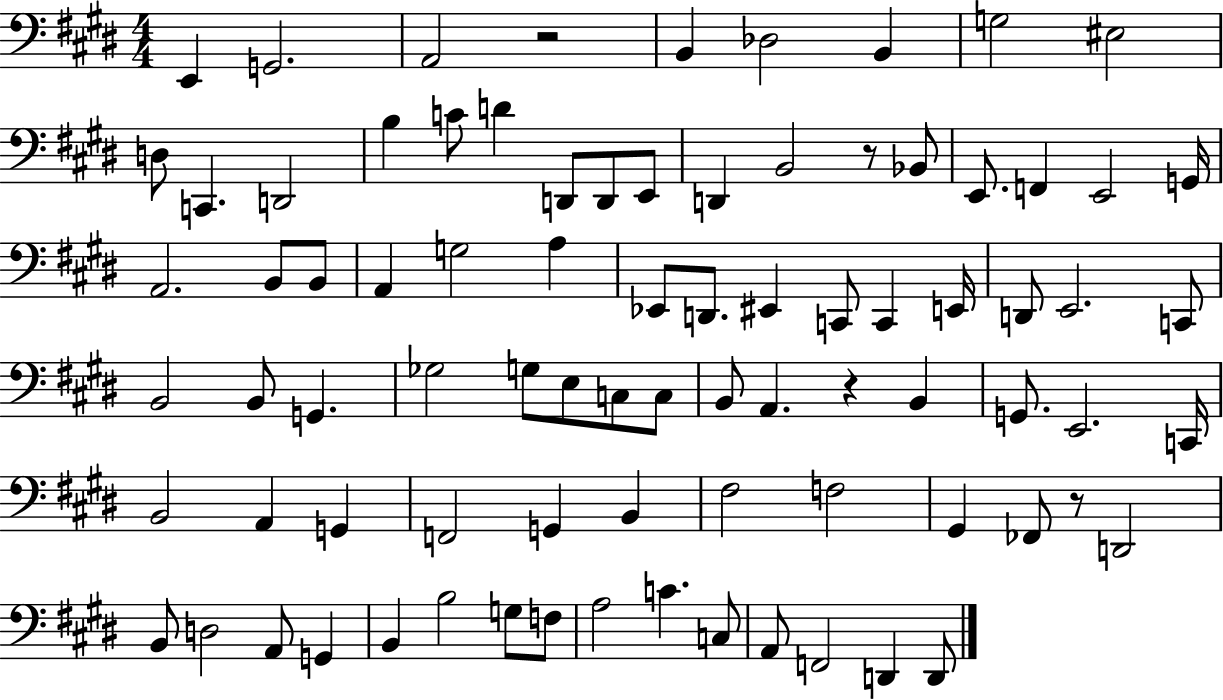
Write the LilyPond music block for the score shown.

{
  \clef bass
  \numericTimeSignature
  \time 4/4
  \key e \major
  e,4 g,2. | a,2 r2 | b,4 des2 b,4 | g2 eis2 | \break d8 c,4. d,2 | b4 c'8 d'4 d,8 d,8 e,8 | d,4 b,2 r8 bes,8 | e,8. f,4 e,2 g,16 | \break a,2. b,8 b,8 | a,4 g2 a4 | ees,8 d,8. eis,4 c,8 c,4 e,16 | d,8 e,2. c,8 | \break b,2 b,8 g,4. | ges2 g8 e8 c8 c8 | b,8 a,4. r4 b,4 | g,8. e,2. c,16 | \break b,2 a,4 g,4 | f,2 g,4 b,4 | fis2 f2 | gis,4 fes,8 r8 d,2 | \break b,8 d2 a,8 g,4 | b,4 b2 g8 f8 | a2 c'4. c8 | a,8 f,2 d,4 d,8 | \break \bar "|."
}